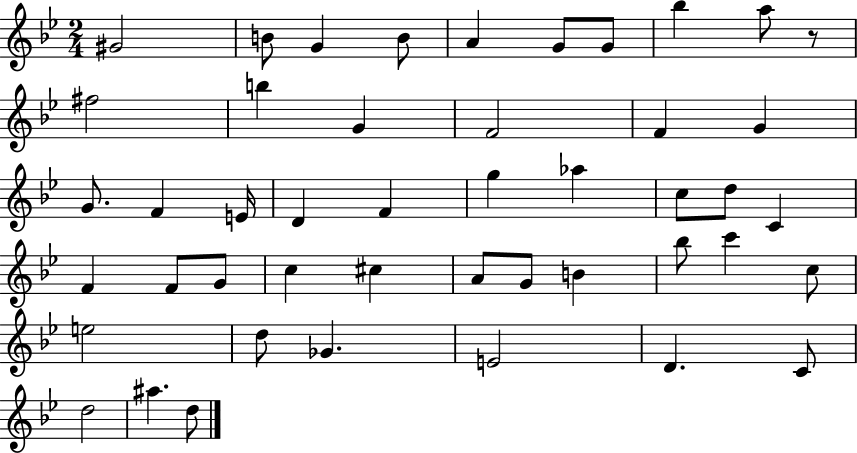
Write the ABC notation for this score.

X:1
T:
M:2/4
L:1/8
K:Bb
^G4 | =B G2 =B | A2 G G | b2 a z |
^f4 | =b2 G2 | F4 | F2 G2 |
G3/2 F2 =E/2 | D2 F2 | g2 _a2 | c d C2 |
F2 F G | c2 ^c2 | A G =B2 | b c'2 c |
=e4 | d _G3 | =E4 | D3 C |
d4 | ^a3 d |]